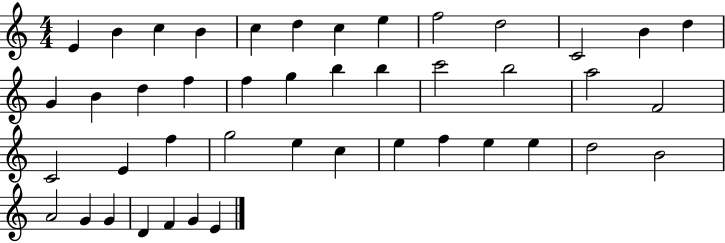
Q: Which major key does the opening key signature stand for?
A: C major